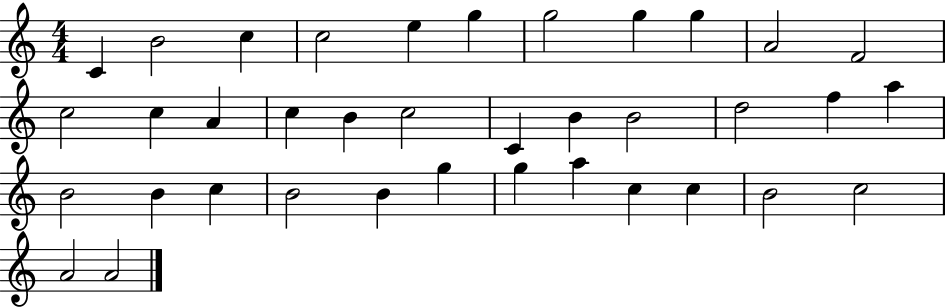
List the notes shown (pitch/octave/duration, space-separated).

C4/q B4/h C5/q C5/h E5/q G5/q G5/h G5/q G5/q A4/h F4/h C5/h C5/q A4/q C5/q B4/q C5/h C4/q B4/q B4/h D5/h F5/q A5/q B4/h B4/q C5/q B4/h B4/q G5/q G5/q A5/q C5/q C5/q B4/h C5/h A4/h A4/h